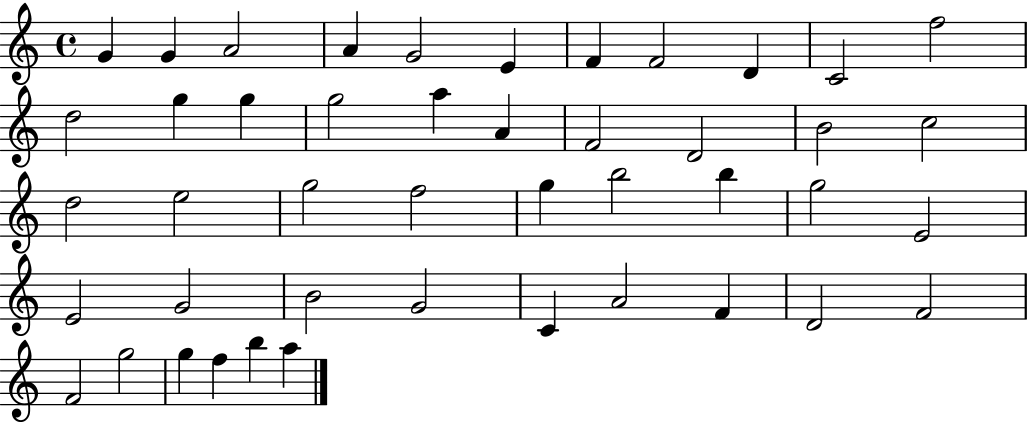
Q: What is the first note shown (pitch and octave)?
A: G4